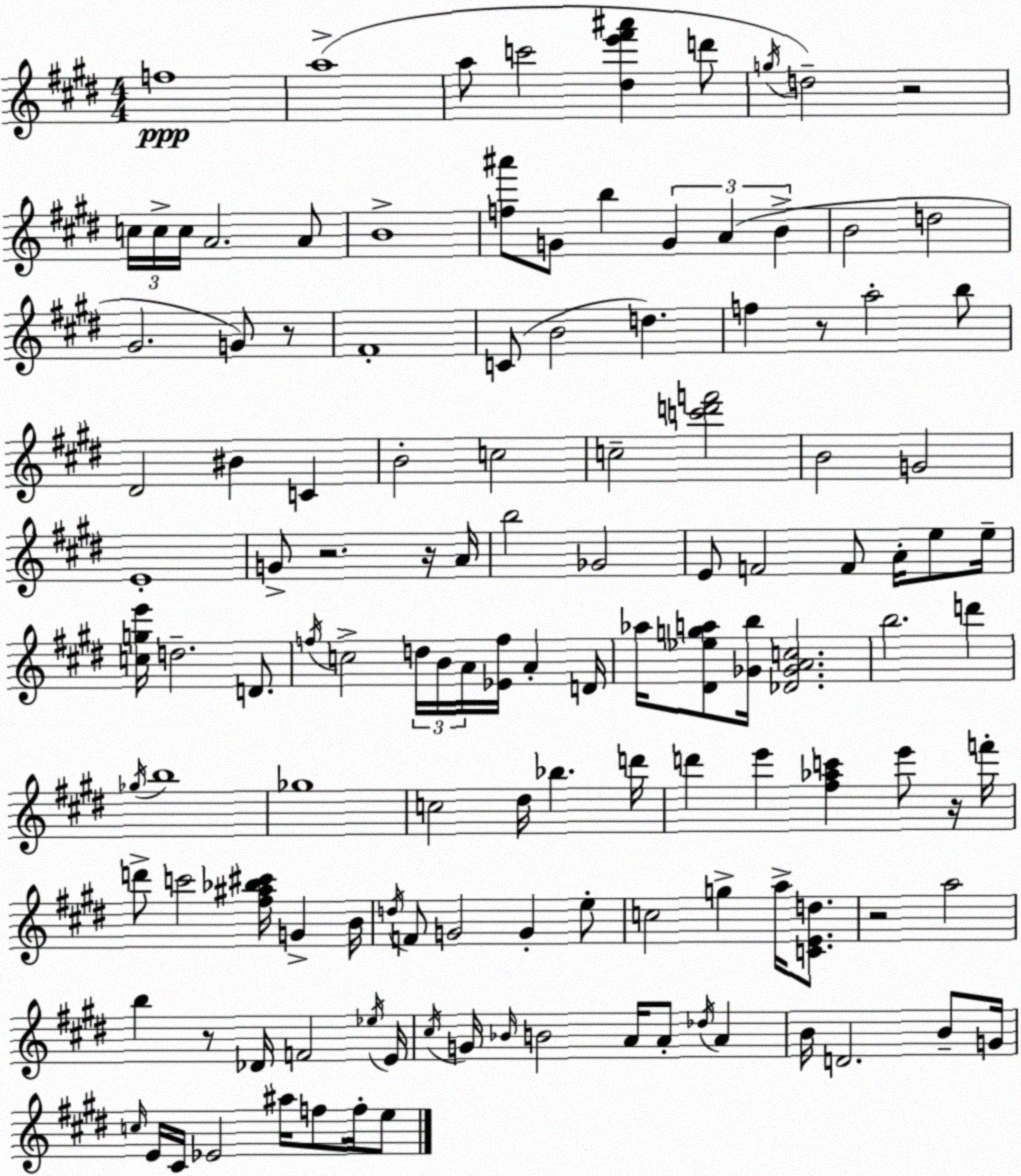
X:1
T:
M:4/4
L:1/8
K:E
!ppp!=f8 | (!accent!a8 | a =c'4 [de'f'^a']2 =d' | {/=g/2} !tenuto!=d4) z4 |
(3=c/2 !accent!=c/2 =c/2 A6 A | !accent!B8 | [=f^a'] =G b2 (3=G2 (=A2 !accent!B2 | B4 =d4 |
G6 =G) z | .F8 | (=C B4 =d3) | =f2 z .a4 b |
D4 ^B2 =C2 | .B4 =c4 | !tenuto!=c4 [=c'=d'=f']4 | B4 =G4 |
.E8 | !accent!=G z6 z/2 A/2 | b4 _G4 | E =F4 =F .A/2 e !tenuto!e/2 |
[=c=ge']/2 !tenuto!=d6 =D3/2 | {/=f/2} !accent!=c4 (3=d/2 B/2 A/2 [_E=f]/2 .A2 =D/2 | _a/2 [D_e=g=a] [_Gb]/2 [_D_G=A=c]6 | b6 =d'2 |
{/_g/2} b8 | _g8 | =c4 d/2 _b3 =d'/2 | =d'2 e'2 [f_a=c']2 e' z/2 .=f'/2 |
!accent!=d' =c'4 [f^a_b^c']/2 !accent!=G2 =B/2 | {/=d/2} =F =G4 .=G2 .e | =c4 !accent!=g2 !accent!a/2 [=CE=d]3/2 | z4 a4 |
b2 z _D/2 =F4 {/_e/2} =E/2 | {/c/2} =G/2 {_B/2} =B4 A/2 .A {/_d/2} A2 | B/2 =D6 !tenuto!B =G/2 | {=c/2} E/2 ^C/2 _E4 ^a/2 =f .=f/2 =e |]